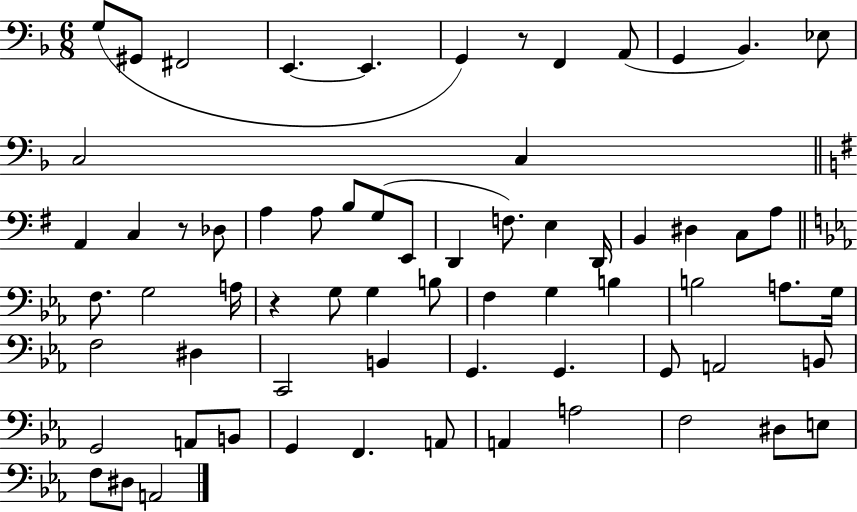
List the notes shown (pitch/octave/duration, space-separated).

G3/e G#2/e F#2/h E2/q. E2/q. G2/q R/e F2/q A2/e G2/q Bb2/q. Eb3/e C3/h C3/q A2/q C3/q R/e Db3/e A3/q A3/e B3/e G3/e E2/e D2/q F3/e. E3/q D2/s B2/q D#3/q C3/e A3/e F3/e. G3/h A3/s R/q G3/e G3/q B3/e F3/q G3/q B3/q B3/h A3/e. G3/s F3/h D#3/q C2/h B2/q G2/q. G2/q. G2/e A2/h B2/e G2/h A2/e B2/e G2/q F2/q. A2/e A2/q A3/h F3/h D#3/e E3/e F3/e D#3/e A2/h